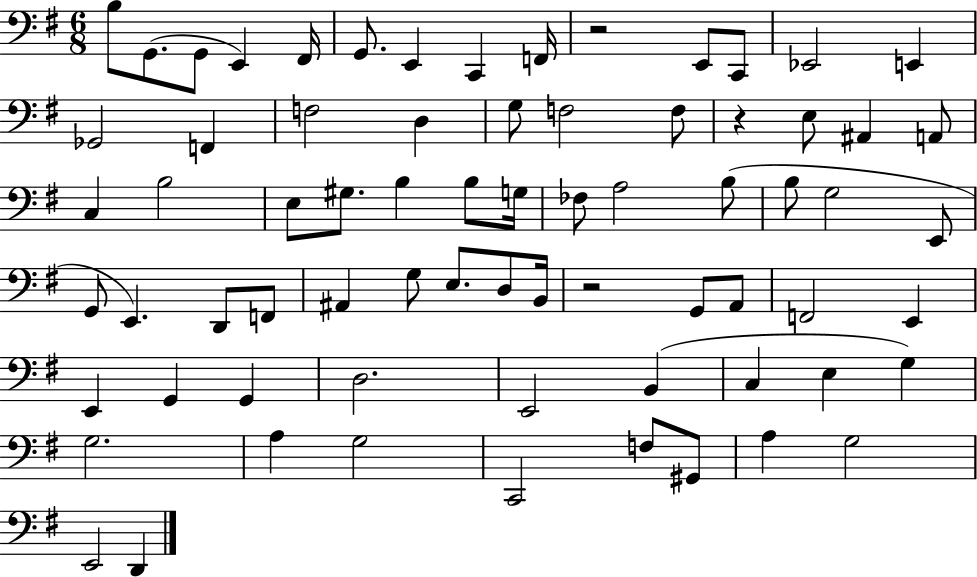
B3/e G2/e. G2/e E2/q F#2/s G2/e. E2/q C2/q F2/s R/h E2/e C2/e Eb2/h E2/q Gb2/h F2/q F3/h D3/q G3/e F3/h F3/e R/q E3/e A#2/q A2/e C3/q B3/h E3/e G#3/e. B3/q B3/e G3/s Fb3/e A3/h B3/e B3/e G3/h E2/e G2/e E2/q. D2/e F2/e A#2/q G3/e E3/e. D3/e B2/s R/h G2/e A2/e F2/h E2/q E2/q G2/q G2/q D3/h. E2/h B2/q C3/q E3/q G3/q G3/h. A3/q G3/h C2/h F3/e G#2/e A3/q G3/h E2/h D2/q